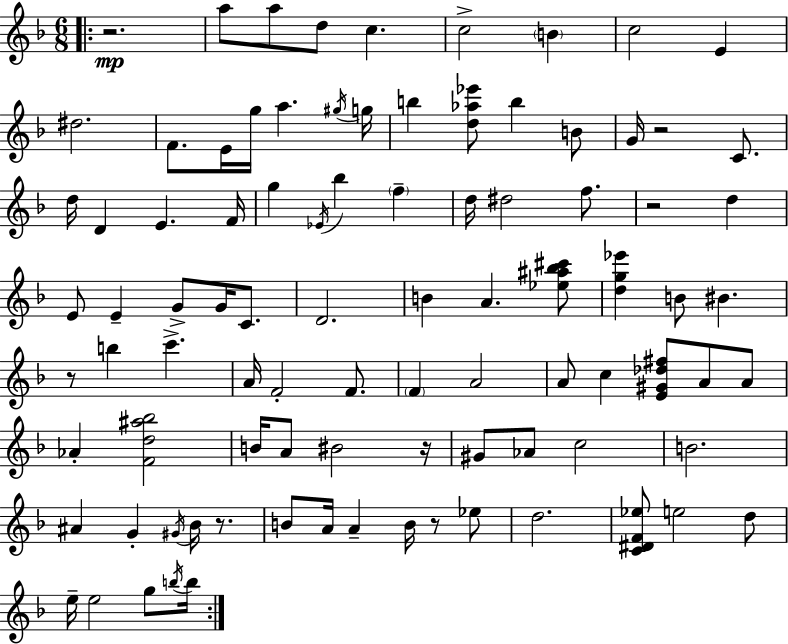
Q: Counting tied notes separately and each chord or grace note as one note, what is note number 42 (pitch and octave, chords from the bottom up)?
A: [Eb5,A#5,Bb5,C#6]